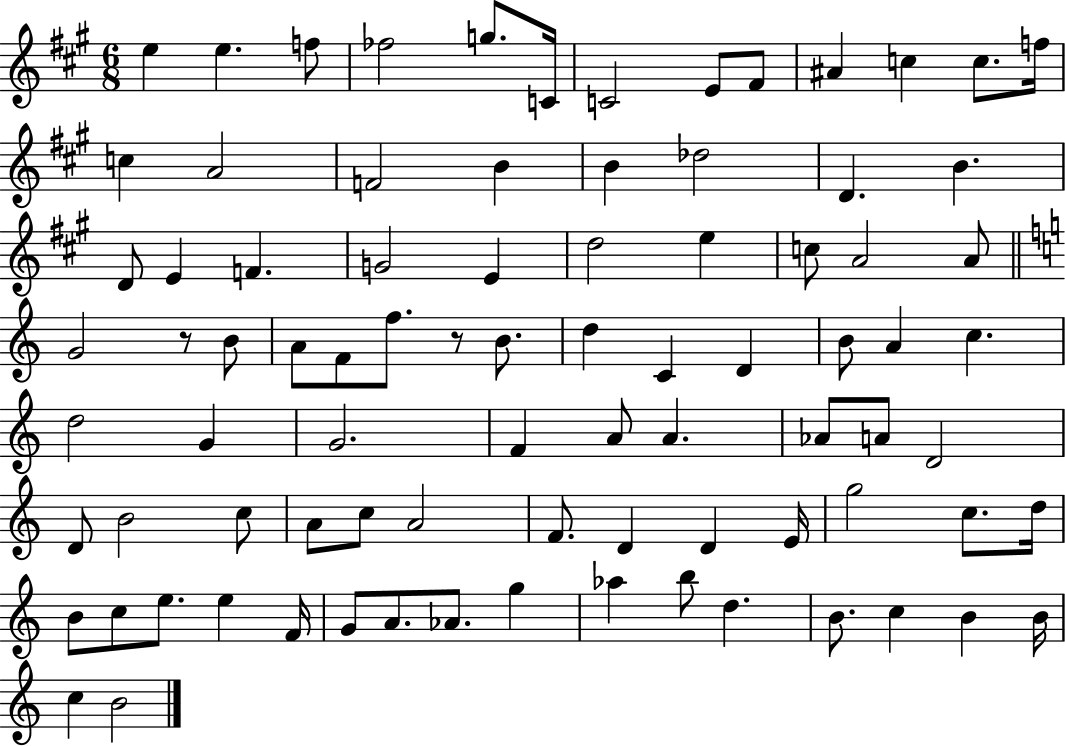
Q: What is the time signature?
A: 6/8